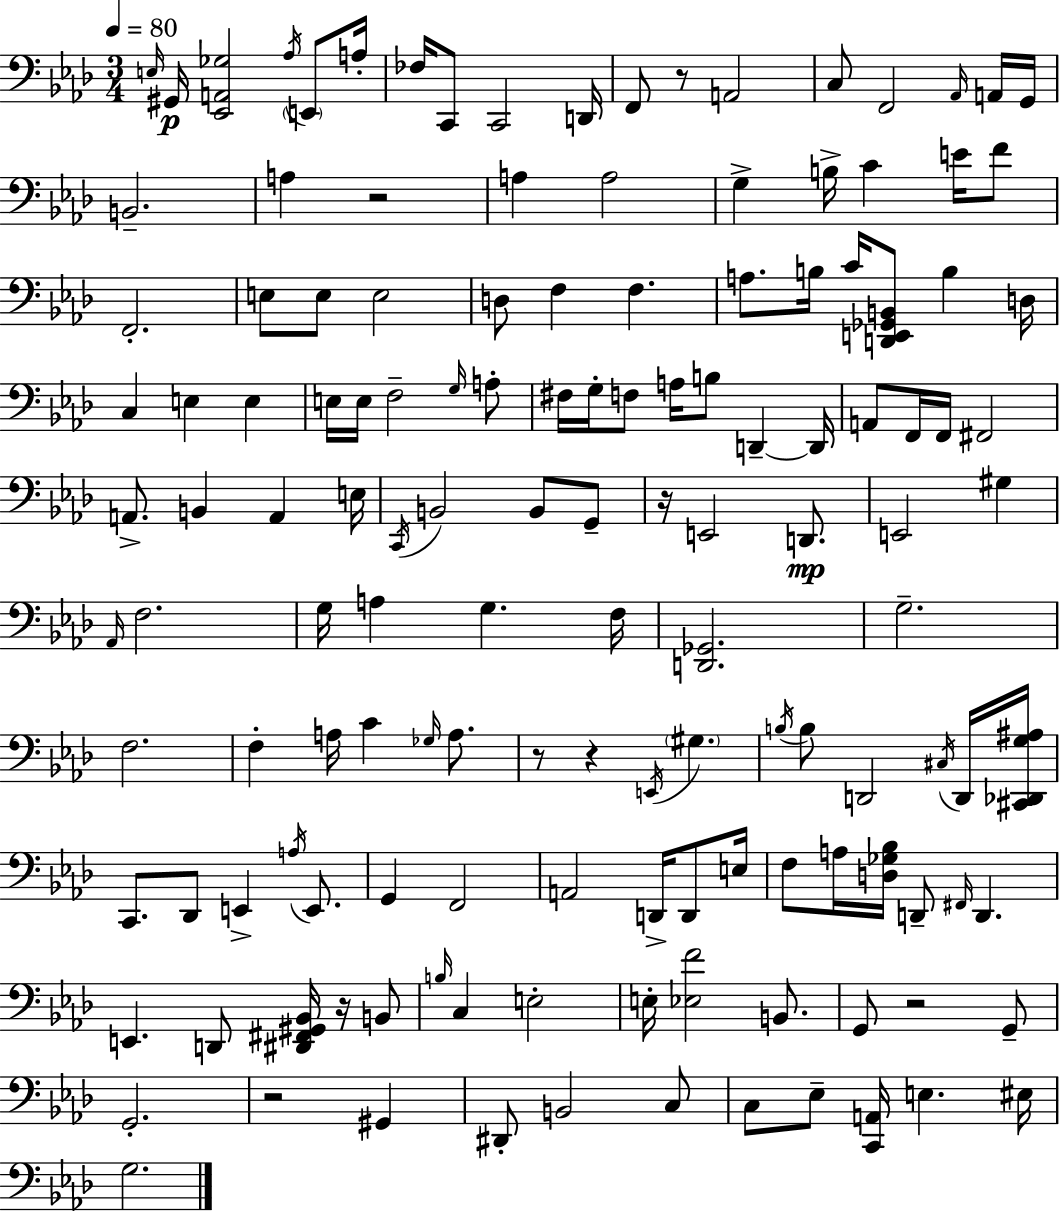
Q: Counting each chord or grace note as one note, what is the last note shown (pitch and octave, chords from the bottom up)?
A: G3